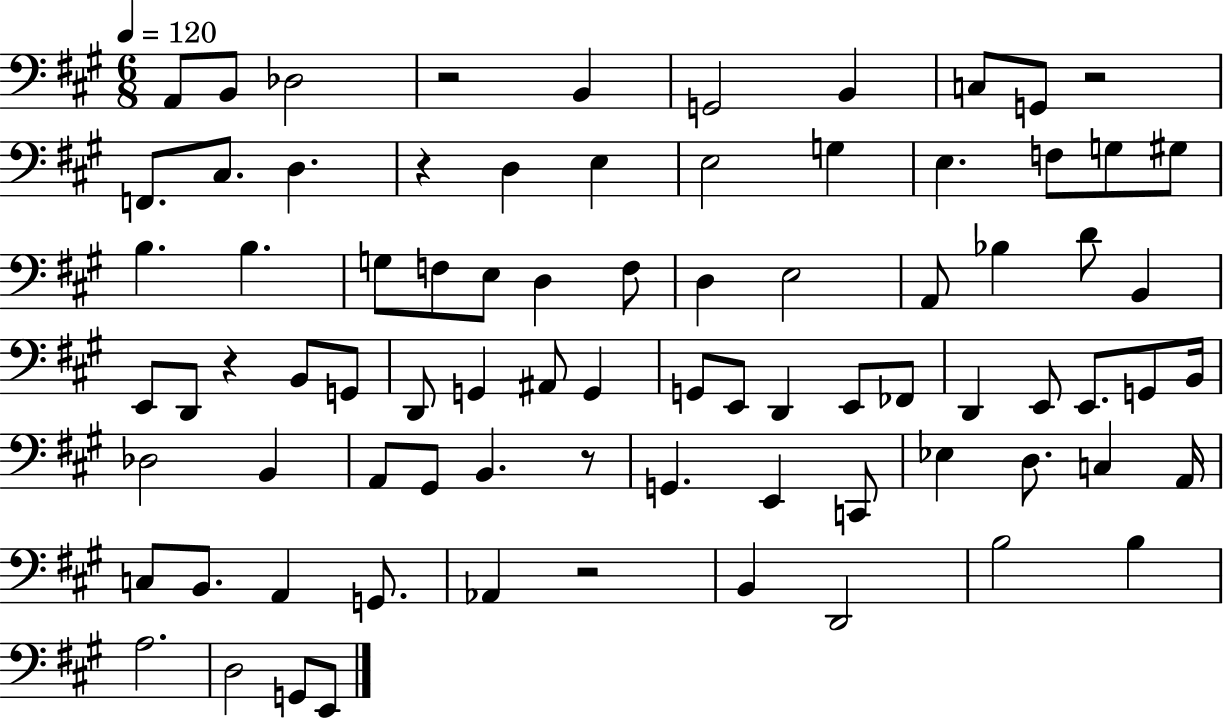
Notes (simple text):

A2/e B2/e Db3/h R/h B2/q G2/h B2/q C3/e G2/e R/h F2/e. C#3/e. D3/q. R/q D3/q E3/q E3/h G3/q E3/q. F3/e G3/e G#3/e B3/q. B3/q. G3/e F3/e E3/e D3/q F3/e D3/q E3/h A2/e Bb3/q D4/e B2/q E2/e D2/e R/q B2/e G2/e D2/e G2/q A#2/e G2/q G2/e E2/e D2/q E2/e Fb2/e D2/q E2/e E2/e. G2/e B2/s Db3/h B2/q A2/e G#2/e B2/q. R/e G2/q. E2/q C2/e Eb3/q D3/e. C3/q A2/s C3/e B2/e. A2/q G2/e. Ab2/q R/h B2/q D2/h B3/h B3/q A3/h. D3/h G2/e E2/e